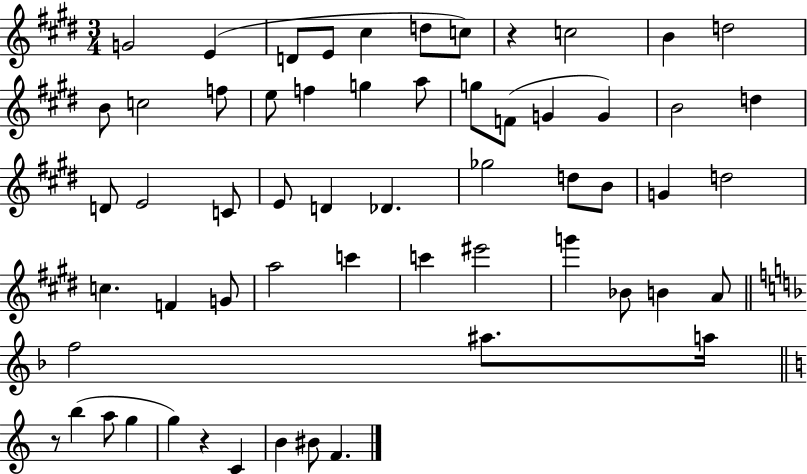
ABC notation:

X:1
T:
M:3/4
L:1/8
K:E
=G4 (E2 | =D E c2 =d =c) | z2 =c4 | B2 =d4 |
B =c4 =f | e =f2 =g2 a | =g (=F =G2 =G2) | B4 =d2 |
=D E4 =C | E =D2 _D3 | _g4 =d B | =G2 =d4 |
=c3 =F2 =G | a4 =c'2 | =c'2 ^e'4 | =g'2 _B =B2 A ||
K:F
f4 ^a3/2 =a/2 ||
K:C
z (b2 a g2 | g2) z2 C2 | B2 ^B F3 |]